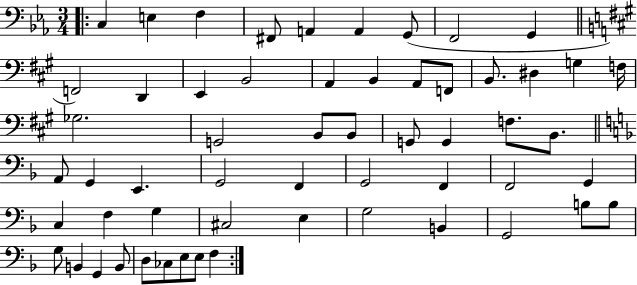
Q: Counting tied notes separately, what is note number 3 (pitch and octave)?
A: F3